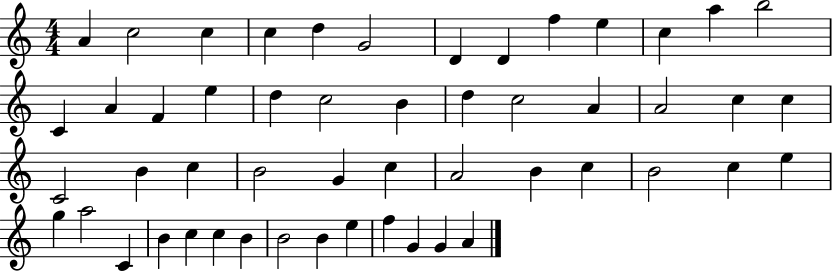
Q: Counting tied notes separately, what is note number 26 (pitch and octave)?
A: C5